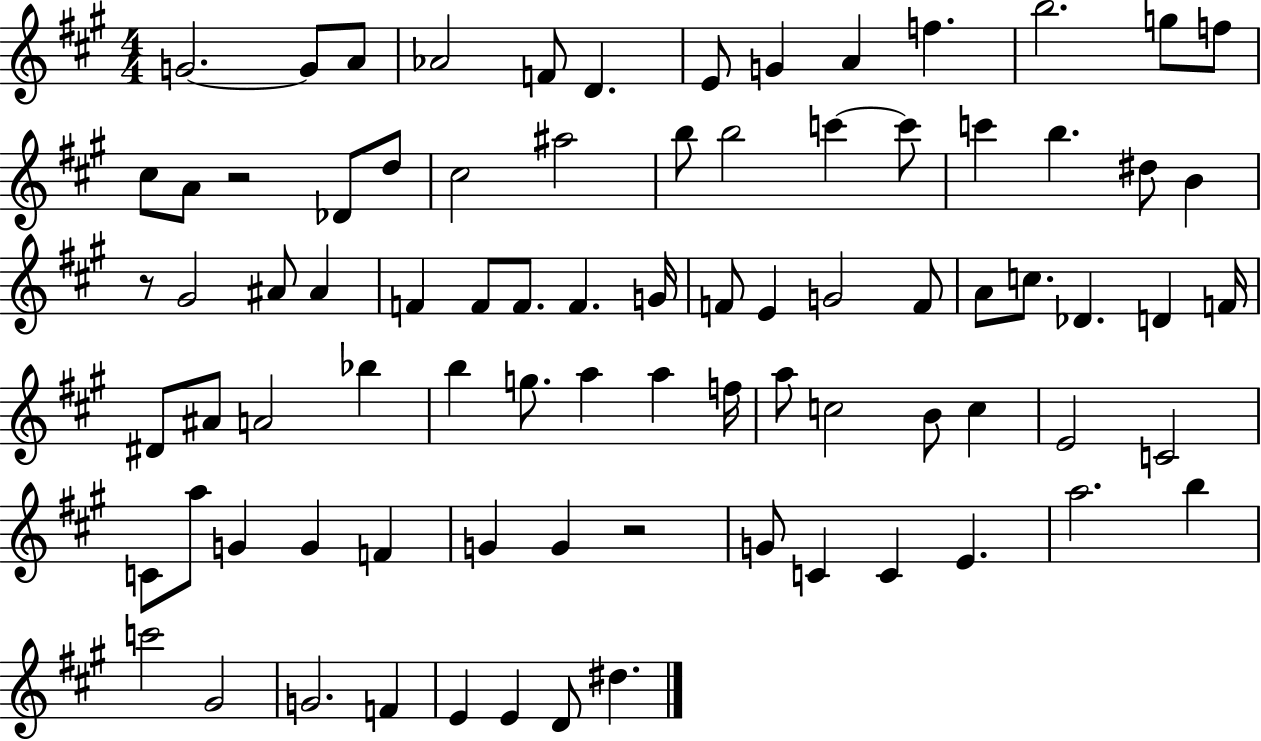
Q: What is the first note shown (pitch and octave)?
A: G4